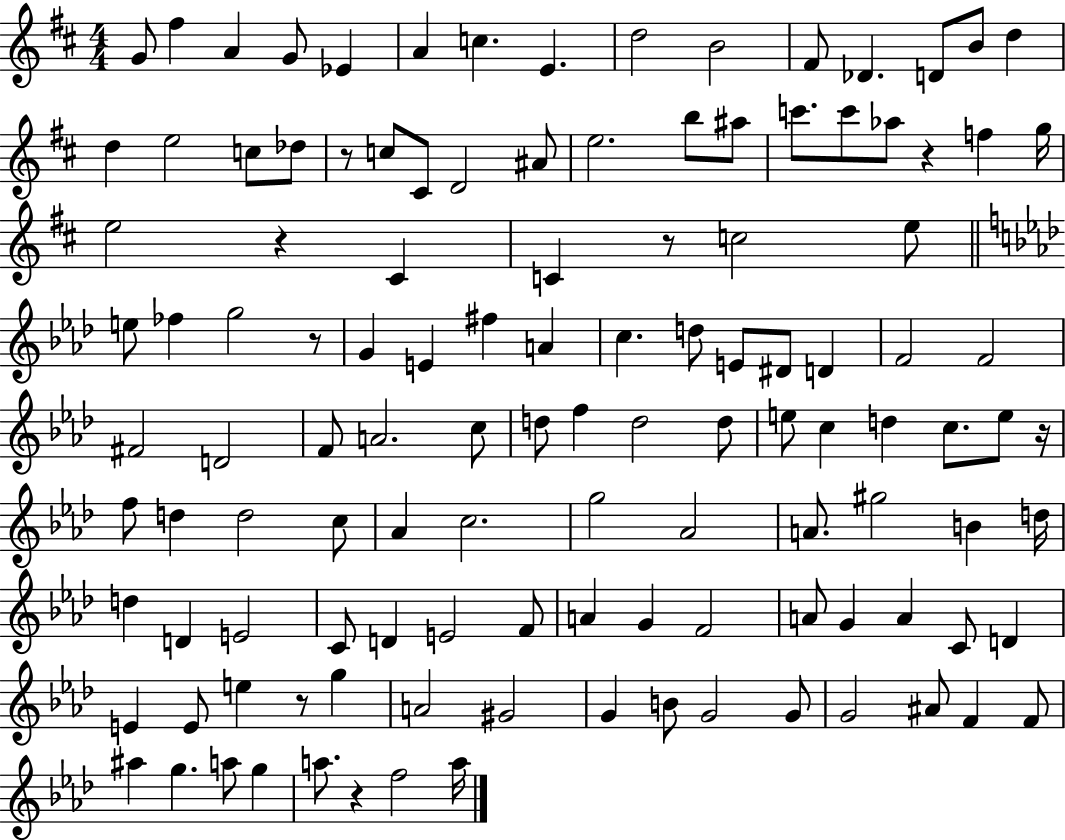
G4/e F#5/q A4/q G4/e Eb4/q A4/q C5/q. E4/q. D5/h B4/h F#4/e Db4/q. D4/e B4/e D5/q D5/q E5/h C5/e Db5/e R/e C5/e C#4/e D4/h A#4/e E5/h. B5/e A#5/e C6/e. C6/e Ab5/e R/q F5/q G5/s E5/h R/q C#4/q C4/q R/e C5/h E5/e E5/e Fb5/q G5/h R/e G4/q E4/q F#5/q A4/q C5/q. D5/e E4/e D#4/e D4/q F4/h F4/h F#4/h D4/h F4/e A4/h. C5/e D5/e F5/q D5/h D5/e E5/e C5/q D5/q C5/e. E5/e R/s F5/e D5/q D5/h C5/e Ab4/q C5/h. G5/h Ab4/h A4/e. G#5/h B4/q D5/s D5/q D4/q E4/h C4/e D4/q E4/h F4/e A4/q G4/q F4/h A4/e G4/q A4/q C4/e D4/q E4/q E4/e E5/q R/e G5/q A4/h G#4/h G4/q B4/e G4/h G4/e G4/h A#4/e F4/q F4/e A#5/q G5/q. A5/e G5/q A5/e. R/q F5/h A5/s